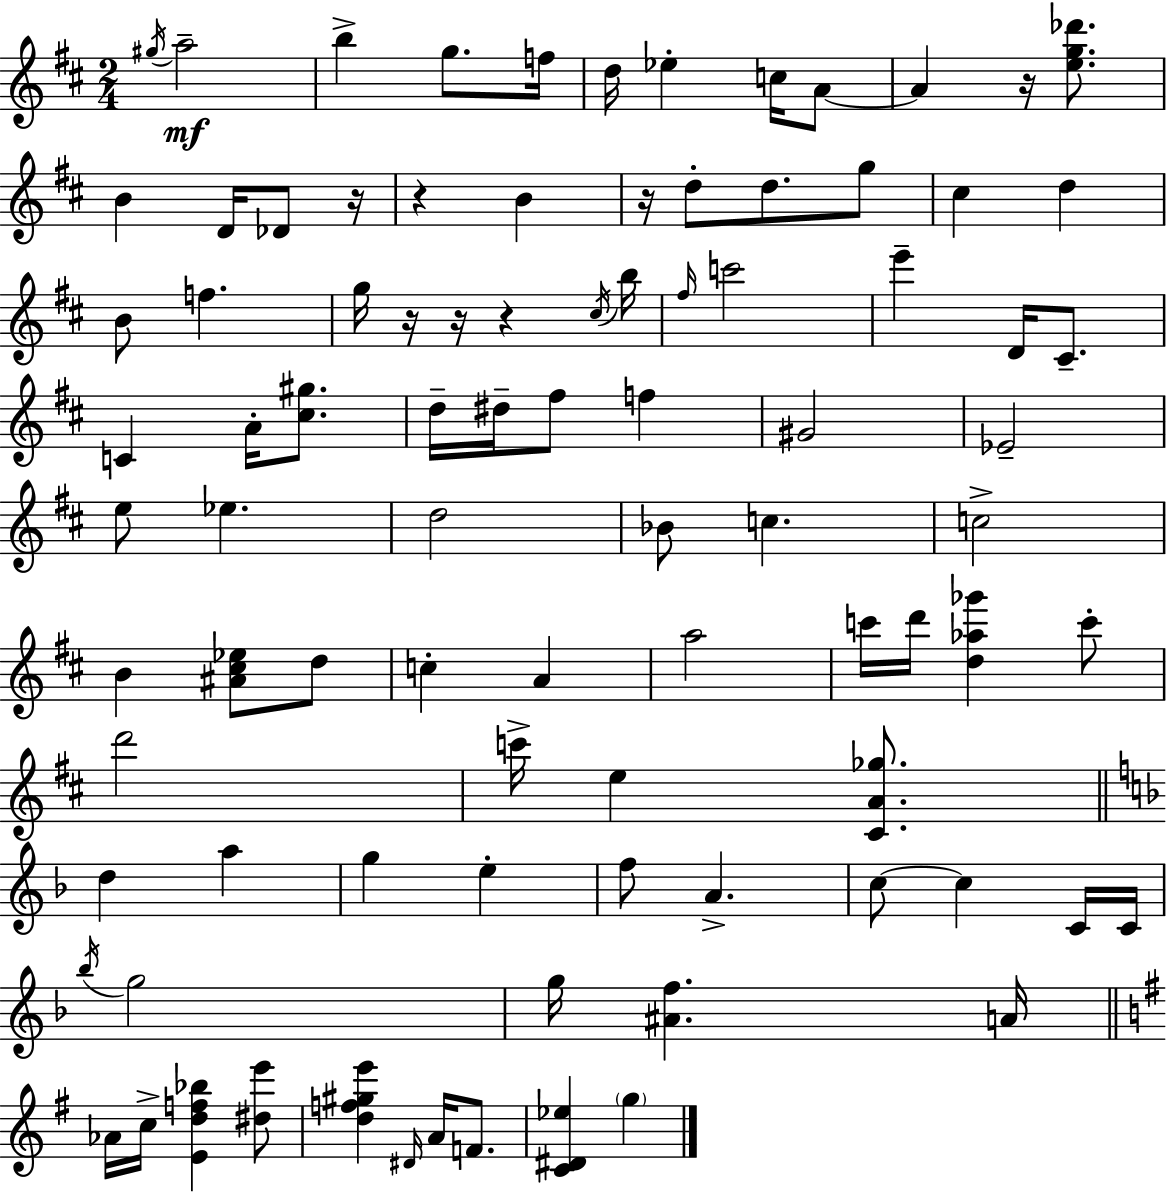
{G#5/s} A5/h B5/q G5/e. F5/s D5/s Eb5/q C5/s A4/e A4/q R/s [E5,G5,Db6]/e. B4/q D4/s Db4/e R/s R/q B4/q R/s D5/e D5/e. G5/e C#5/q D5/q B4/e F5/q. G5/s R/s R/s R/q {C#5/s} B5/s {F#5/s} C6/h E6/q D4/s C#4/e. C4/q A4/s [C#5,G#5]/e. D5/s D#5/s F#5/e F5/q G#4/h Eb4/h E5/e Eb5/q. D5/h Bb4/e C5/q. C5/h B4/q [A#4,C#5,Eb5]/e D5/e C5/q A4/q A5/h C6/s D6/s [D5,Ab5,Gb6]/q C6/e D6/h C6/s E5/q [C#4,A4,Gb5]/e. D5/q A5/q G5/q E5/q F5/e A4/q. C5/e C5/q C4/s C4/s {Bb5/s} G5/h G5/s [A#4,F5]/q. A4/s Ab4/s C5/s [E4,D5,F5,Bb5]/q [D#5,E6]/e [D5,F5,G#5,E6]/q {D#4/s} A4/s F4/e. [C4,D#4,Eb5]/q G5/q